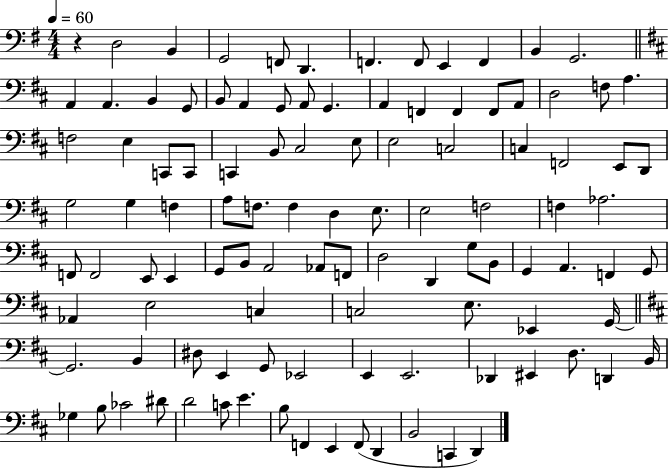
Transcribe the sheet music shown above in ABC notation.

X:1
T:
M:4/4
L:1/8
Q:1/4=60
K:G clef=bass
z2 D,4 B,,2 | G,,4 =F,, D,,3 | =F,,3 =F,, E,,2 =F,,2 | B,,2 G,,6 ||
K:Bm clef=bass
A,,2 A,,3 B,,2 G,, | B,, A,,2 G,, A,, G,,3 | A,,2 =F,,2 =F,,2 =F,, A,, | D,4 =F, A,3 |
=F,4 E,2 =C,, =C,, | =C,,2 B,, ^C,4 E, | E,4 =C,4 | =C,2 =F,,4 E,, D,, |
G,4 G,2 =F,2 | A, =F,3/2 =F,2 D,2 E,3/2 | E,4 =F,4 | =F,2 _A,6 |
=F,, =F,,4 E,, E,,2 | G,, B,, A,,4 _A,, =F,, | D,4 D,,2 G, B,, | G,,2 A,,3 =F,,2 G,, |
_A,,2 E,4 =C,2 | =C,4 E,3/2 _E,,2 G,,/2- ||
K:D clef=bass
G,,6 B,,2 | ^D, E,,2 G,, _E,,4 | E,,2 E,,6 | _D,,2 ^E,,2 =D,3/2 =D,,2 B,,/2 |
_G,2 B, _C4 ^D | D4 =C E3 | B, =F,,2 E,,2 (=F,, D,,2 | B,,4 =C,,2 D,,2) |]